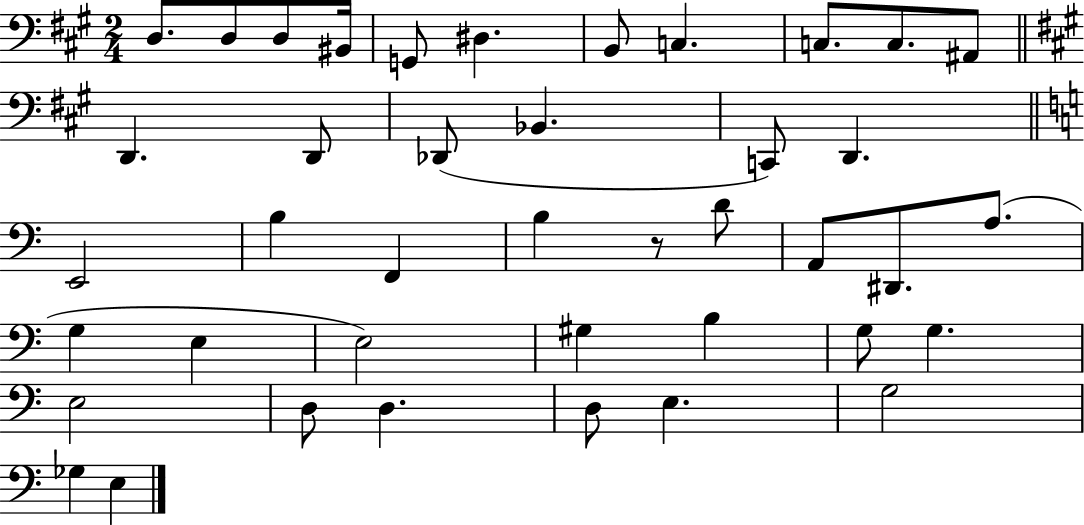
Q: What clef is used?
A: bass